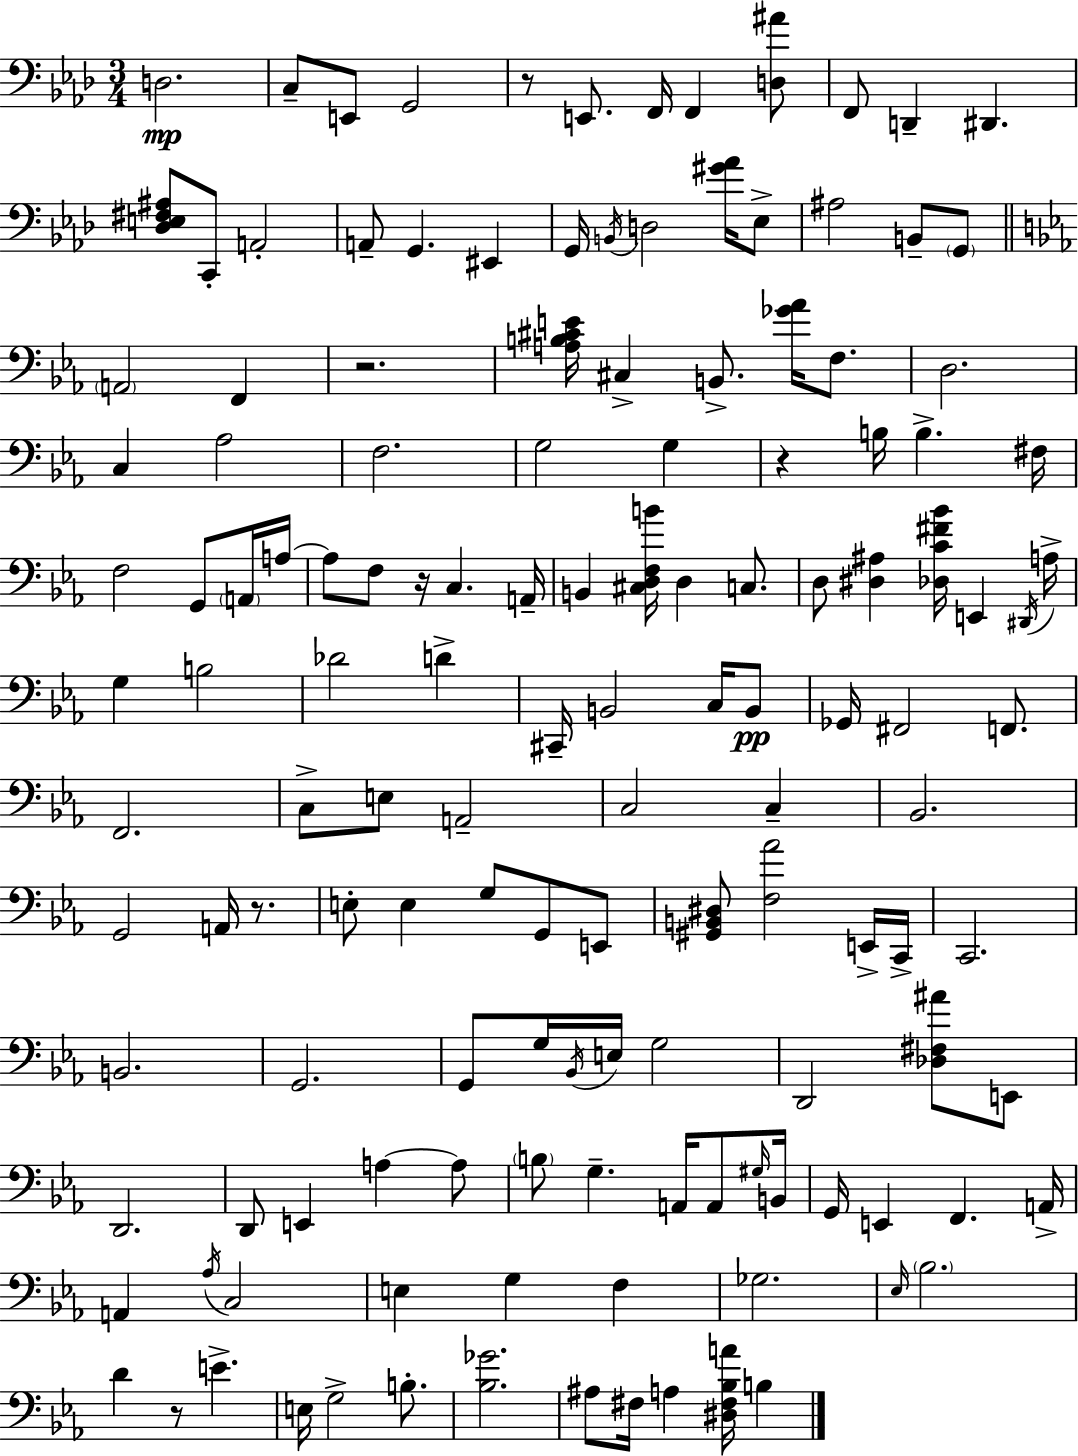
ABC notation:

X:1
T:
M:3/4
L:1/8
K:Fm clef=bass
!mp!=D,6 | !tenuto!C, =E,, G,,4 | z =E,,3/2 F,,/2 F,,2 [=D,^A] | F,, !tenuto!=D,,2 ^D,,3 |
[D,=E,^F,^A,] .C,, .=A,,4 | !tenuto!=A,, G,,3 ^E,,2 | G,,/2 {/=B,,/2} =D,4 [^GA]/2 !accent!E, | ^A,4 !tenuto!=B,, G,, ||
K:Eb clef=bass
=A,,4 F,,2 | z6 | [=A,=B,^C=E]/2 !accent!^C,2 !accent!=B,,3/2 [_G_A]/2 F,3/2 | D,6 |
C,2 A,4 | F,6 | G,4 G,2 | z2 =B,/2 !accent!=B,3 ^F,/2 |
F,4 G,, =A,,/2 =A,/2- | =A, F, z/2 C,3 !tenuto!=A,,/2 | =B,,2 [^C,D,F,=B]/2 D,2 =C,3/2 | D, [^D,^A,]2 [_D,C^FB]/2 =E,,2 {/^D,,/2} !accent!=A,/2 |
G,2 =B,4 | _D4 !accent!=D2 | !tenuto!^C,,/2 =B,,4 =C,/2 !pp!=B,, | _G,,/2 ^F,,4 =F,,3/2 |
F,,6 | !accent!C, =E, !tenuto!=A,,4 | C,4 !tenuto!C,2 | B,,6 |
G,,4 =A,,/2 z3/2 | .=E, =E,2 G, G,, =E,, | [^G,,=B,,^D,] [F,A]4 !accent!=E,,/2 !accent!C,,/2 | C,,6 |
=B,,6 | G,,6 | G,, G,/2 {/B,,/2} =E,/2 G,4 | D,,4 [_D,^F,^A] =E,, |
D,,6 | D,, =E,,2 =A,2- =A, | =B, !tenuto!G,3 =A,,/2 =A,, {^G,/2} =B,,/2 | G,,/2 =E,,2 F,,3 !accent!=A,,/2 |
=A,,2 {/_A,/2} C,4 | =E,2 G,2 F,2 | _G,6 | {E,/2} B,6 |
D2 z !accent!=E3 | =E,/2 !accent!G,4 .=B,3/2 | [B,_G]6 | ^A, ^F,/2 =A,2 [^D,^F,B,=A]/2 =B,2 |]